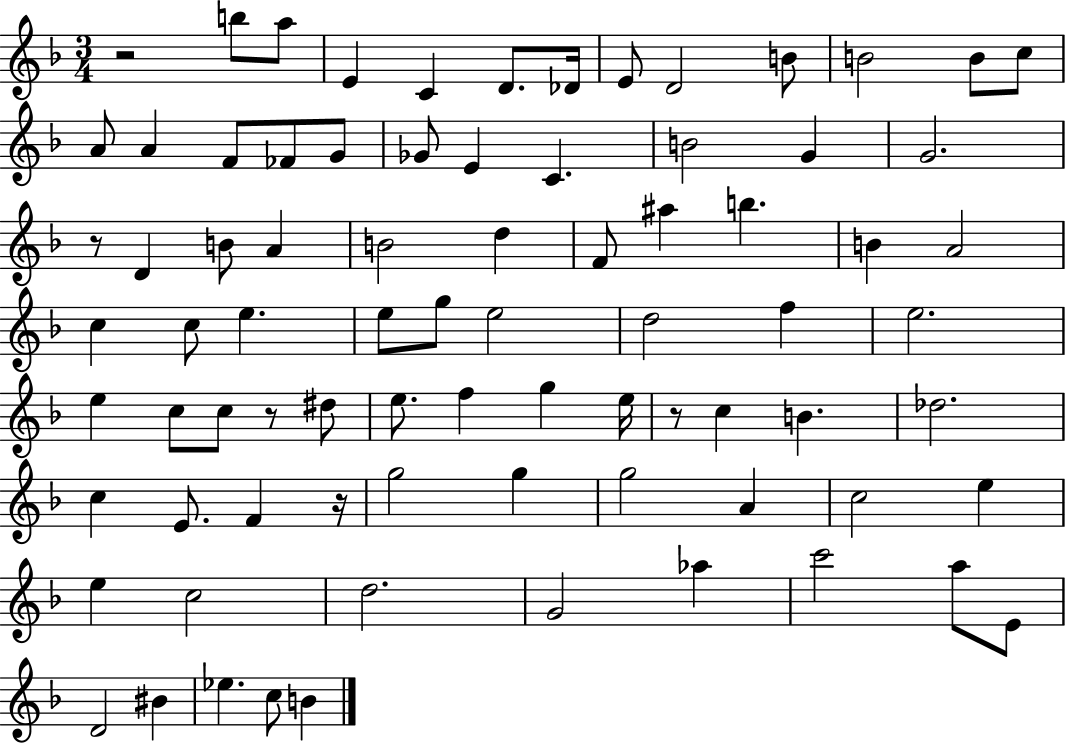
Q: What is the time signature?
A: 3/4